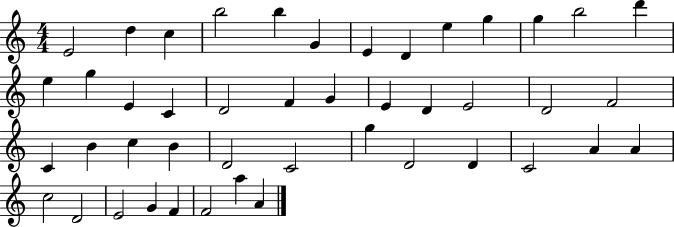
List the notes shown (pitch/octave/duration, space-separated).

E4/h D5/q C5/q B5/h B5/q G4/q E4/q D4/q E5/q G5/q G5/q B5/h D6/q E5/q G5/q E4/q C4/q D4/h F4/q G4/q E4/q D4/q E4/h D4/h F4/h C4/q B4/q C5/q B4/q D4/h C4/h G5/q D4/h D4/q C4/h A4/q A4/q C5/h D4/h E4/h G4/q F4/q F4/h A5/q A4/q